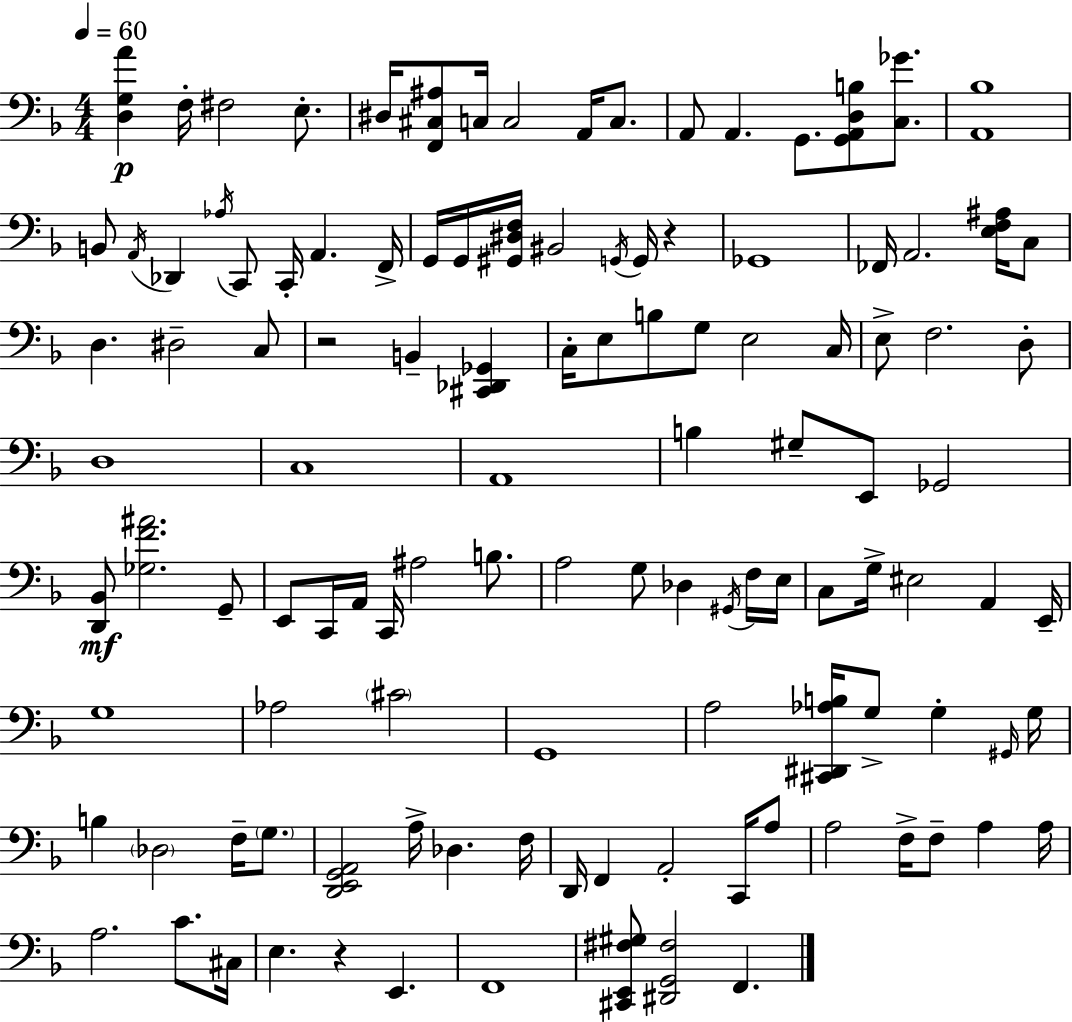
{
  \clef bass
  \numericTimeSignature
  \time 4/4
  \key d \minor
  \tempo 4 = 60
  <d g a'>4\p f16-. fis2 e8.-. | dis16 <f, cis ais>8 c16 c2 a,16 c8. | a,8 a,4. g,8. <g, a, d b>8 <c ges'>8. | <a, bes>1 | \break b,8 \acciaccatura { a,16 } des,4 \acciaccatura { aes16 } c,8 c,16-. a,4. f,16-> | g,16 g,16 <gis, dis f>16 bis,2 \acciaccatura { g,16 } g,16 r4 | ges,1 | fes,16 a,2. <e f ais>16 c8 | \break d4. dis2-- c8 | r2 b,4-- <cis, des, ges,>4 | c16-. e8 b8 g8 e2 c16 | e8-> f2. d8-. | \break d1 | c1 | a,1 | b4 gis8-- e,8 ges,2 | \break <d, bes,>8\mf <ges f' ais'>2. g,8-- | e,8 c,16 a,16 c,16 ais2 b8. | a2 g8 des4 \acciaccatura { gis,16 } f16 e16 | c8 g16-> eis2 a,4 e,16-- | \break g1 | aes2 \parenthesize cis'2 | g,1 | a2 <cis, dis, aes b>16 g8-> g4-. \grace { gis,16 } g16 | \break b4 \parenthesize des2 f16-- \parenthesize g8. | <d, e, g, a,>2 a16-> des4. f16 | d,16 f,4 a,2-. c,16 a8 | a2 f16-> f8-- a4 a16 | \break a2. c'8. cis16 | e4. r4 e,4. | f,1 | <cis, e, fis gis>8 <dis, g, fis>2 f,4. | \break \bar "|."
}